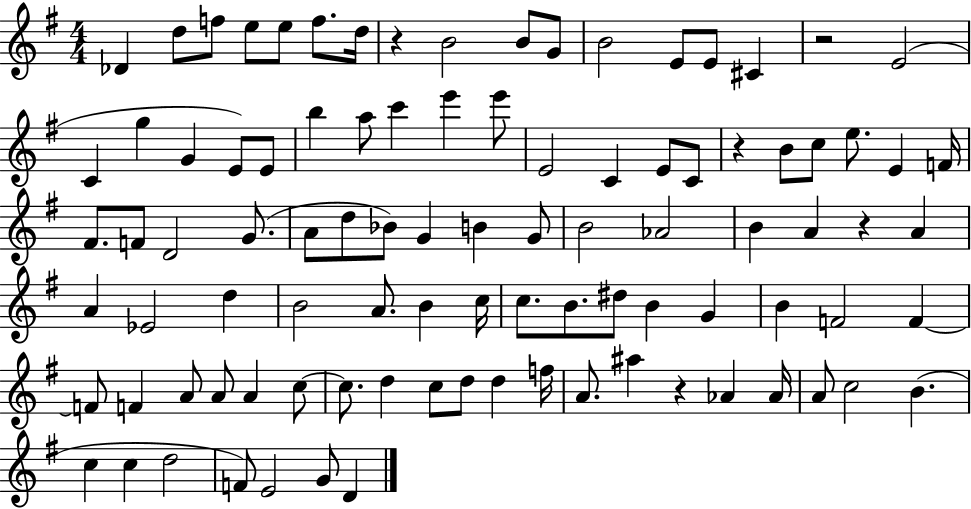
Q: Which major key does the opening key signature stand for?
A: G major